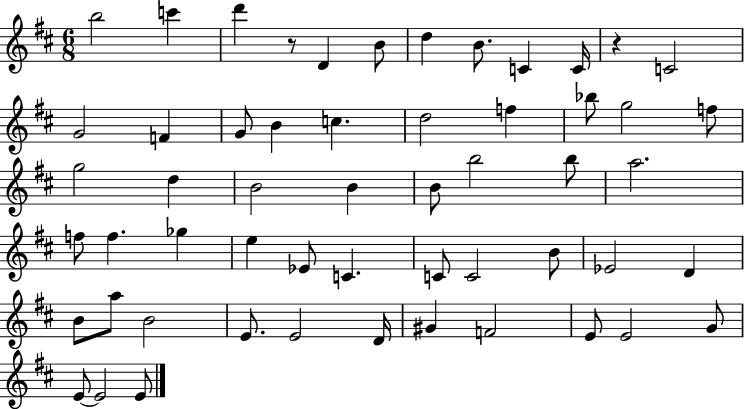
X:1
T:
M:6/8
L:1/8
K:D
b4 =c'2 | d'2 z D2 B | d2 B3/2 =C2 =C/2 | z2 =C4 |
G4 =F2 | G B2 =c3 | d4 =f2 | _b g4 =f |
g4 d2 | B4 B2 | B b4 b | a6 |
=f =f3 _g2 | e2 _E =C3 | =C =C4 B | _E4 D2 |
B a B4 | E3/2 E4 D/2 | ^G2 =F4 | E E4 G |
E- E4 E |]